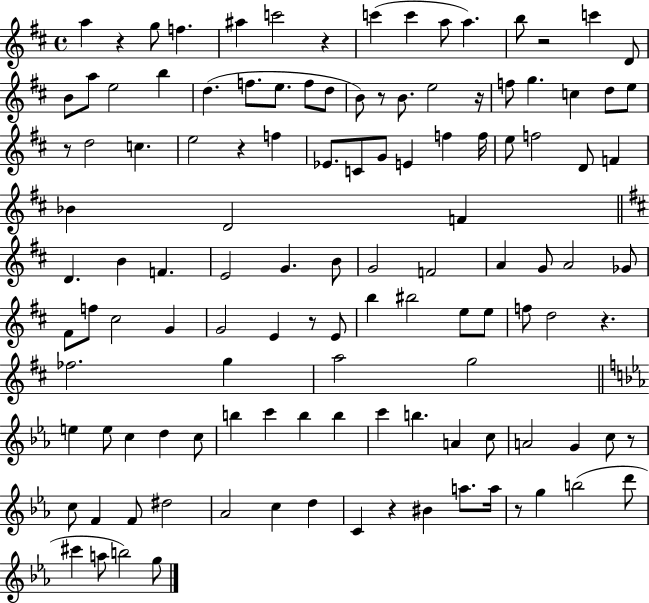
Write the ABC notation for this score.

X:1
T:
M:C
L:1/8
K:D
a2 z2 g =f3 | ^a2 =c'4 z2 | (=c'2 =c'2 a a3) | b z4 =c'2 D |
B a e4 b2 | (d3 =f3/2 e3/2 =f d | B) z B3/2 e4 z/2 | =f g3 =c2 d e |
z d4 =c3 | e4 z2 =f2 | _E3/2 =C G =E2 =f2 =f/2 | e =f4 D =F2 |
_B2 D4 =F2 ||
K:D
D3 B2 =F3 | E4 G3 B | G4 =F4 | A2 G A4 _G |
F =f c4 G2 | G4 E2 z E | b2 ^b4 e e | =f d4 z3 |
_f6 g2 | a4 g4 ||
K:Eb
=e2 =e c2 d2 c | =b2 c'2 =b2 =b2 | c'2 =b3 =A2 c | =A4 G2 c z |
c F2 F ^d4 | A4 c2 d2 | C2 z2 ^B2 =a3/2 =a/2 | z g2 (=b4 d' |
^c'2 =a =b4) g |]